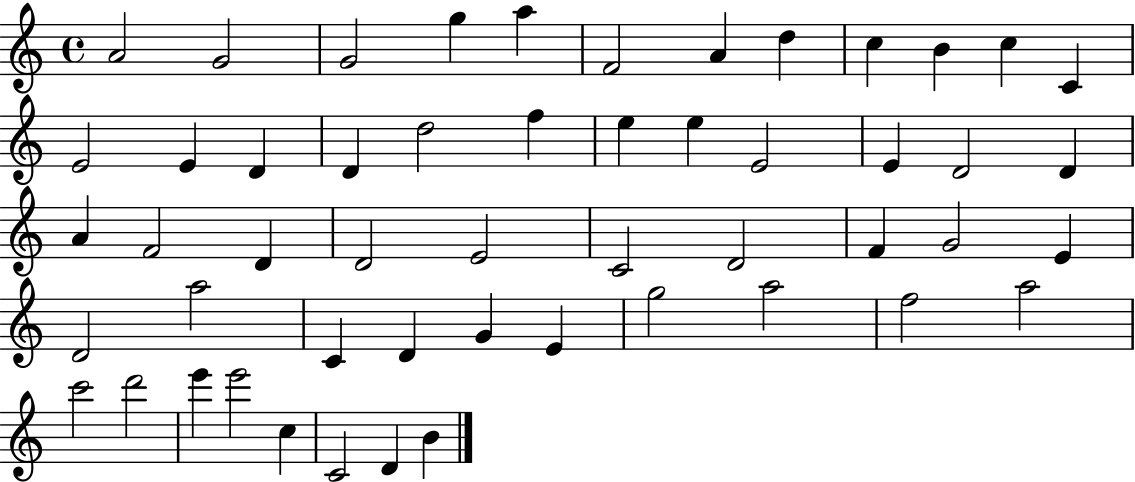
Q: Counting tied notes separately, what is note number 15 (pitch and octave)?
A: D4